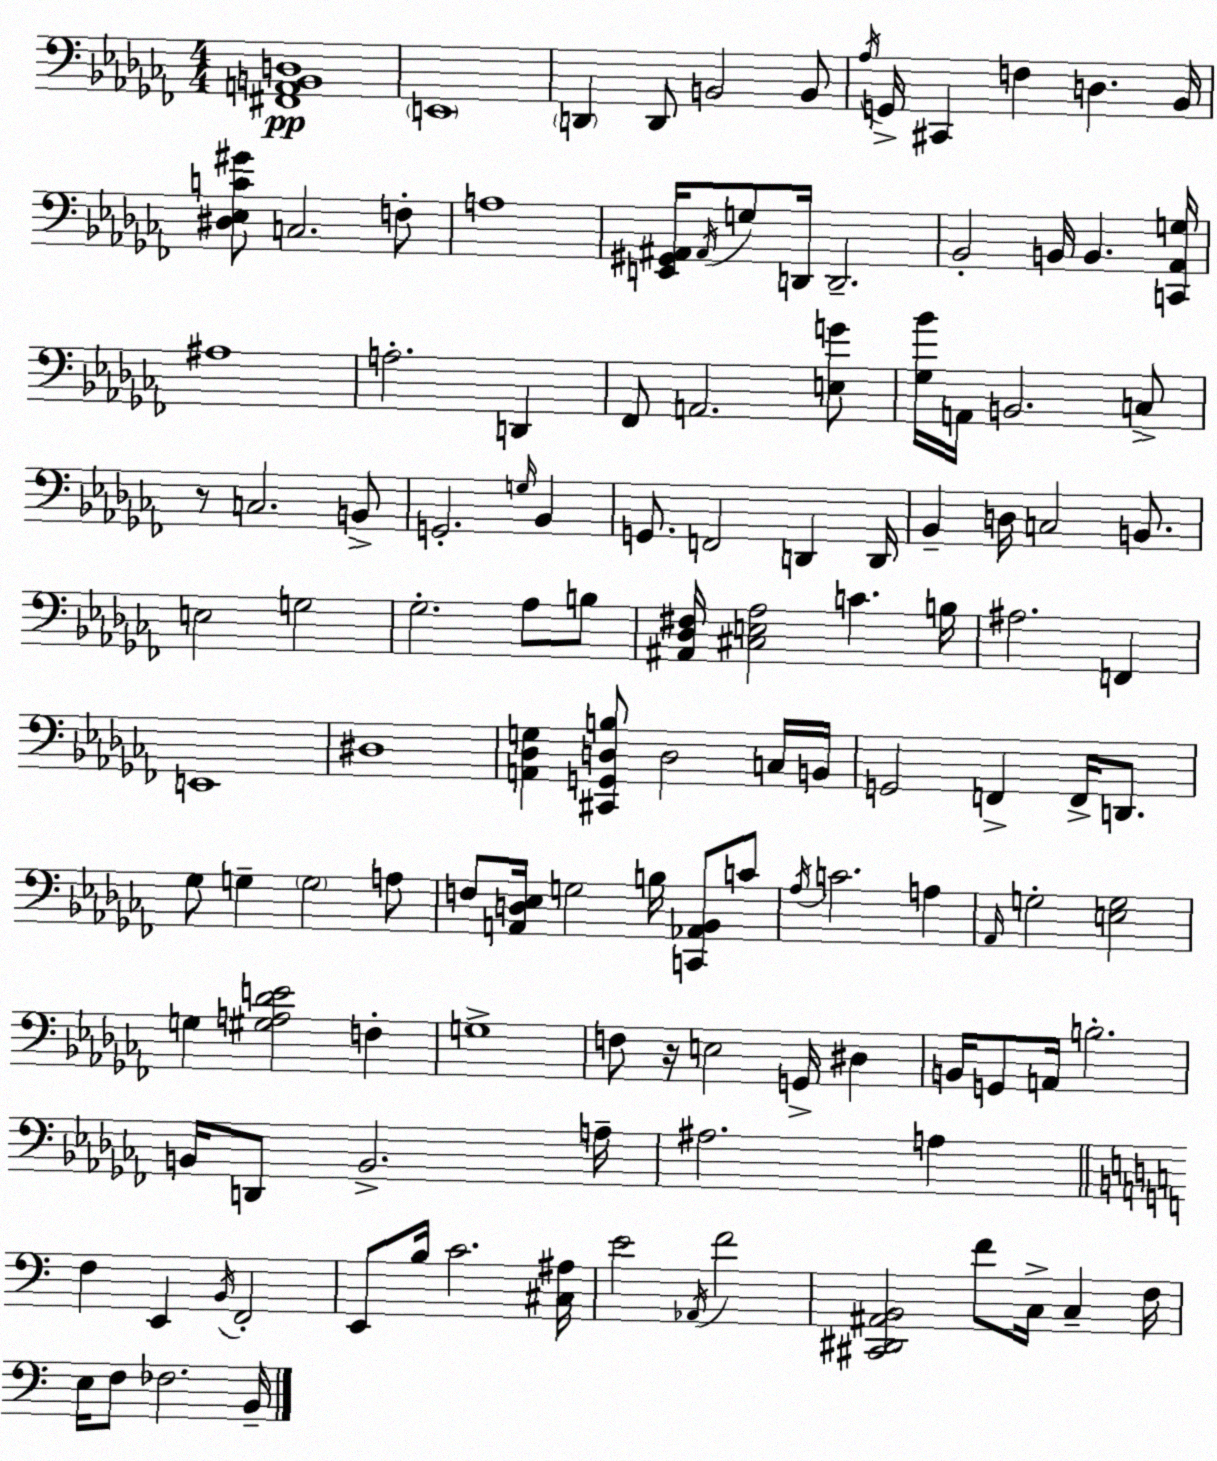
X:1
T:
M:4/4
L:1/8
K:Abm clef=bass
!pp![^F,,=A,,=B,,=D,]8 | =E,,8 | =D,,2 =D,, =B,,4 =B,, | {/A,/2} !accent!=G,,/2 ^C,,2 =F,2 =D,3 B,,/2 |
[^D,E,=C^G] =C,6 .=F, | =A,8 | [=E,,^G,,^A,,]/2 {/^A,,/2} =G, =D,,/2 !tenuto!=D,,6 | .B,,4 =B,,/2 =B,,3 [=C,,A,,=G,]/2 |
^A,8 | .=A,6 =D,,2 | F,, =A,,6 [=E,=G] | [G,B]/2 =A,,/2 =B,,6 !accent!=C, |
z =C,6 !accent!=B,, | .=G,,6 {=G,/2} B,,2 | =G,,3/2 =F,,4 =D,,2 =D,,/2 | !tenuto!B,,2 =D,/2 =C,4 =B,,3/2 |
=E,4 =G,4 | .G,6 A, =B, | [^A,,D,^F,]/2 [^C,=E,_A,]4 =C3 =B,/2 | ^A,6 =F,,2 |
=E,,8 | ^D,8 | [=A,,D,=G,]2 [^C,,=G,,=D,=B,] =D,4 =C,/2 =B,,/2 | =G,,4 !accent!=F,,2 !accent!=F,,/2 =D,,3/2 |
G, !tenuto!=G,2 =G,4 =A, | =F, [=A,,=D,E,]/2 =G,4 =B,/2 [=C,,_A,,_B,,] =C | {/A,/2} =C6 =A,2 | {A,,/2} .=G,4 [=E,=G,]4 |
=G,2 [^G,=A,D=E]4 .=F,2 | !accent!=G,8 | =F, z/2 =E,4 !accent!=G,,/2 ^D,2 | =B,,/2 =G,, =A,,/2 .=B,6 |
=B,,/2 =D,, !accent!=B,,6 !tenuto!=A,/2 | ^A,6 =A,2 ||
K:C clef=bass
F,2 E,,2 {/B,,/2} .F,,4 | E,, B,/2 C6 [^C,^A,]/2 | E4 {/_A,,/2} F4 | [^C,,^D,,^A,,B,,]4 F !accent!=C,/2 !tenuto!=C,2 F,/2 |
E,/2 F, _F,6 !tenuto!B,,/2 |]